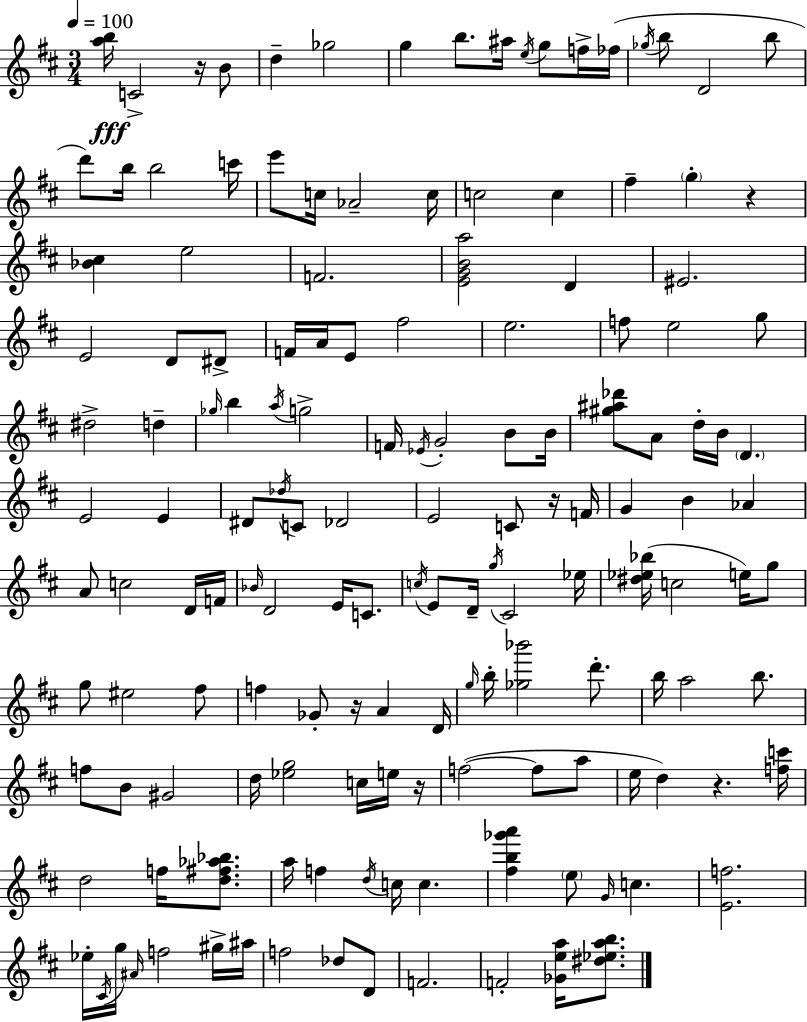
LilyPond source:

{
  \clef treble
  \numericTimeSignature
  \time 3/4
  \key d \major
  \tempo 4 = 100
  <a'' b''>16\fff c'2-> r16 b'8 | d''4-- ges''2 | g''4 b''8. ais''16 \acciaccatura { e''16 } g''8 f''16-> fes''16( | \acciaccatura { ges''16 } b''8 d'2 b''8 | \break d'''8) b''16 b''2 c'''16 | e'''8 c''16 aes'2-- c''16 | c''2 c''4 | fis''4-- \parenthesize g''4-. r4 | \break <bes' cis''>4 e''2 | f'2. | <e' g' b' a''>2 d'4 | eis'2. | \break e'2 d'8 dis'8-> | f'16 a'16 e'8 fis''2 | e''2. | f''8 e''2 g''8 | \break dis''2-> d''4-- | \grace { ges''16 } b''4 \acciaccatura { a''16 } g''2-> | f'16 \acciaccatura { ees'16 } g'2-. b'8 b'16 | <gis'' ais'' des'''>8 a'8 d''16-. b'16 \parenthesize d'4. | \break e'2 e'4 | dis'8 \acciaccatura { des''16 } c'8 des'2 | e'2 c'8 r16 f'16 | g'4 b'4 aes'4 | \break a'8 c''2 d'16 f'16 | \grace { bes'16 } d'2 e'16 c'8. | \acciaccatura { c''16 } e'8 d'16-- \acciaccatura { g''16 } cis'2 ees''16 | <dis'' ees'' bes''>16( c''2 e''16) g''8 | \break g''8 eis''2 fis''8 | f''4 ges'8-. r16 a'4 d'16 | \grace { g''16 } b''16-. <ges'' bes'''>2 d'''8.-. | b''16 a''2 b''8. | \break f''8 b'8 gis'2 | d''16 <ees'' g''>2 c''16 e''16 r16 | f''2~( f''8 a''8 | e''16 d''4) r4. <f'' c'''>16 | \break d''2 f''16 <d'' fis'' aes'' bes''>8. | a''16 f''4 \acciaccatura { d''16 } c''16 c''4. | <fis'' b'' ges''' a'''>4 \parenthesize e''8 \grace { g'16 } c''4. | <e' f''>2. | \break ees''16-. \acciaccatura { cis'16 } g''16 \grace { ais'16 } f''2 gis''16-> ais''16 | f''2 des''8 d'8 | f'2. | f'2-. <ges' e'' a''>16 <dis'' ees'' a'' b''>8. | \break \bar "|."
}